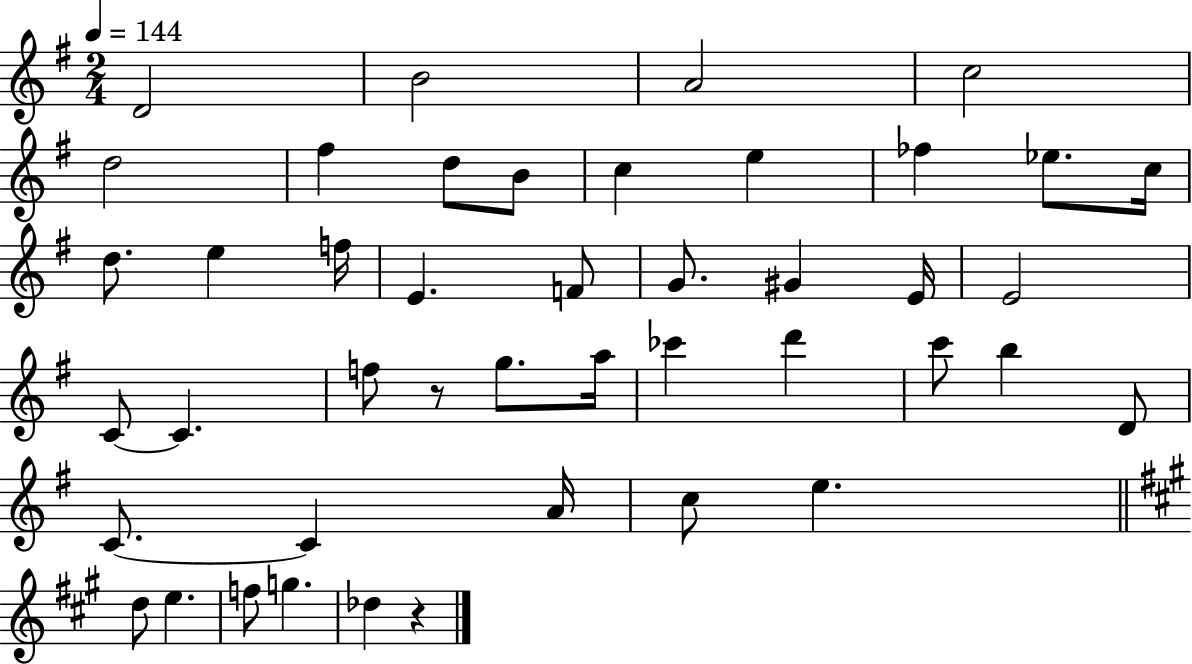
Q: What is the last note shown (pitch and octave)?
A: Db5